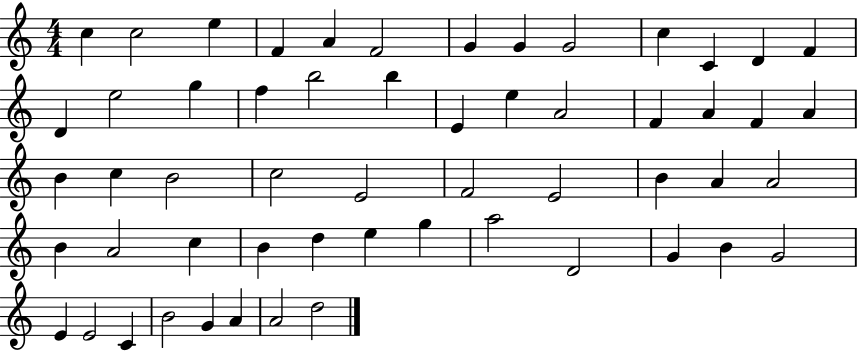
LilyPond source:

{
  \clef treble
  \numericTimeSignature
  \time 4/4
  \key c \major
  c''4 c''2 e''4 | f'4 a'4 f'2 | g'4 g'4 g'2 | c''4 c'4 d'4 f'4 | \break d'4 e''2 g''4 | f''4 b''2 b''4 | e'4 e''4 a'2 | f'4 a'4 f'4 a'4 | \break b'4 c''4 b'2 | c''2 e'2 | f'2 e'2 | b'4 a'4 a'2 | \break b'4 a'2 c''4 | b'4 d''4 e''4 g''4 | a''2 d'2 | g'4 b'4 g'2 | \break e'4 e'2 c'4 | b'2 g'4 a'4 | a'2 d''2 | \bar "|."
}